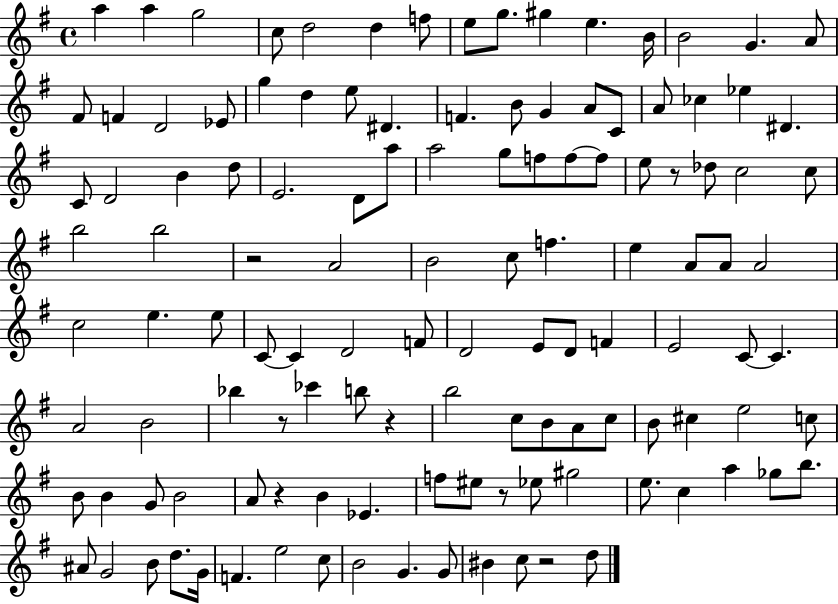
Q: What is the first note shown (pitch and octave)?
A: A5